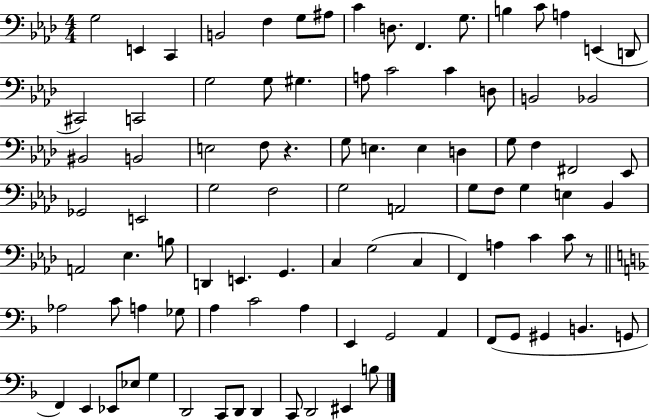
G3/h E2/q C2/q B2/h F3/q G3/e A#3/e C4/q D3/e. F2/q. G3/e. B3/q C4/e A3/q E2/q D2/e C#2/h C2/h G3/h G3/e G#3/q. A3/e C4/h C4/q D3/e B2/h Bb2/h B#2/h B2/h E3/h F3/e R/q. G3/e E3/q. E3/q D3/q G3/e F3/q F#2/h Eb2/e Gb2/h E2/h G3/h F3/h G3/h A2/h G3/e F3/e G3/q E3/q Bb2/q A2/h Eb3/q. B3/e D2/q E2/q. G2/q. C3/q G3/h C3/q F2/q A3/q C4/q C4/e R/e Ab3/h C4/e A3/q Gb3/e A3/q C4/h A3/q E2/q G2/h A2/q F2/e G2/e G#2/q B2/q. G2/e F2/q E2/q Eb2/e Eb3/e G3/q D2/h C2/e D2/e D2/q C2/e D2/h E#2/q B3/e